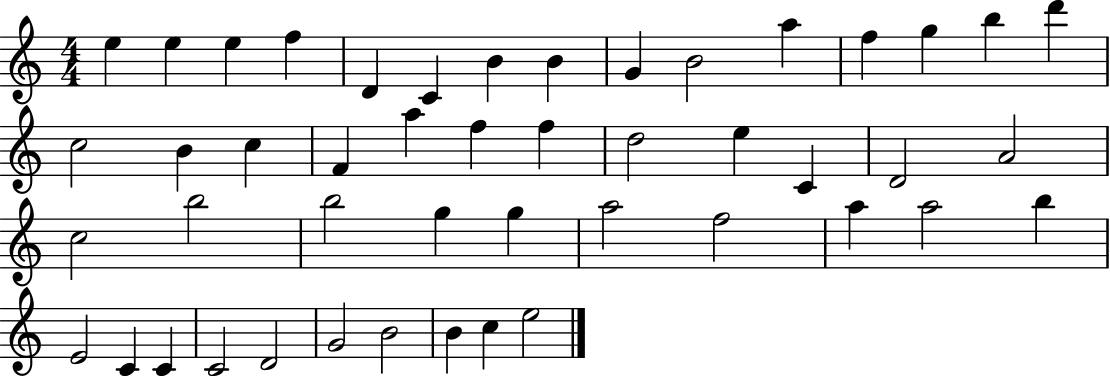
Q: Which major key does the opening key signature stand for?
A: C major